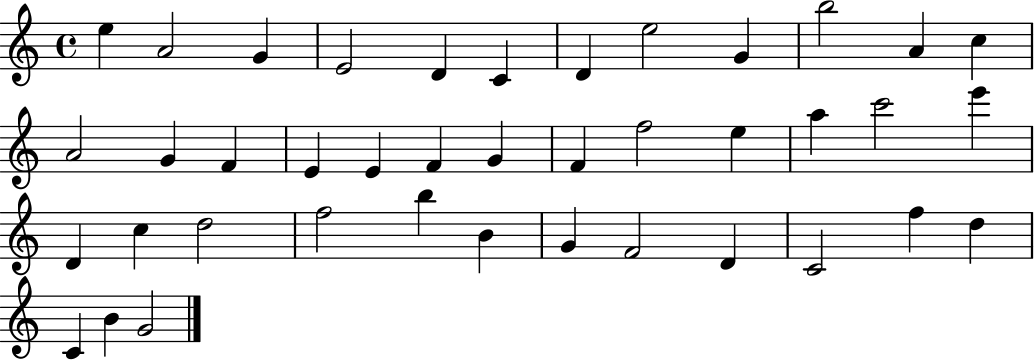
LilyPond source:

{
  \clef treble
  \time 4/4
  \defaultTimeSignature
  \key c \major
  e''4 a'2 g'4 | e'2 d'4 c'4 | d'4 e''2 g'4 | b''2 a'4 c''4 | \break a'2 g'4 f'4 | e'4 e'4 f'4 g'4 | f'4 f''2 e''4 | a''4 c'''2 e'''4 | \break d'4 c''4 d''2 | f''2 b''4 b'4 | g'4 f'2 d'4 | c'2 f''4 d''4 | \break c'4 b'4 g'2 | \bar "|."
}